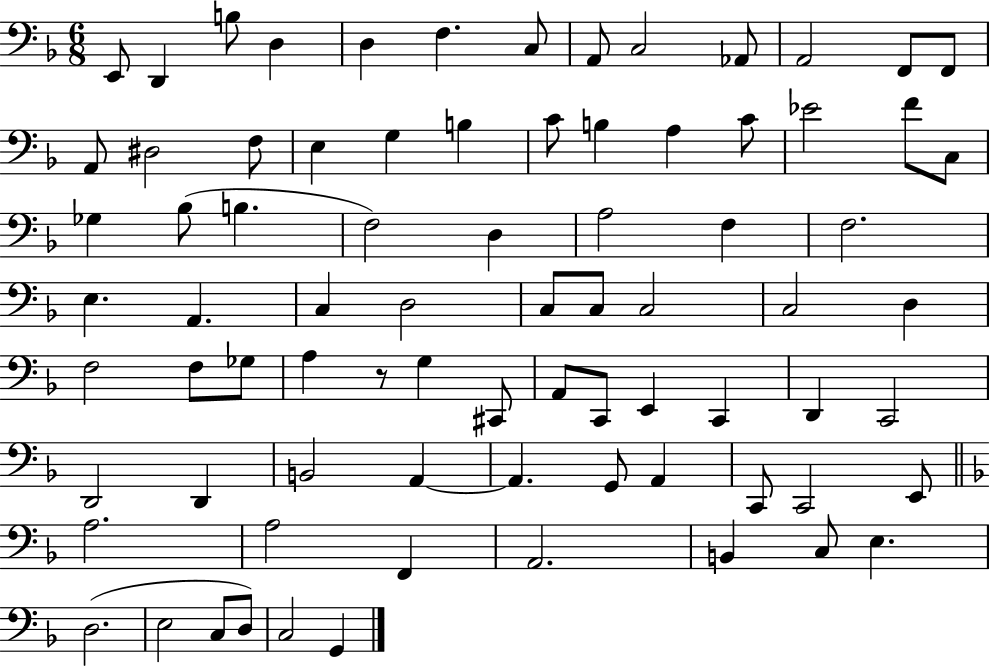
{
  \clef bass
  \numericTimeSignature
  \time 6/8
  \key f \major
  e,8 d,4 b8 d4 | d4 f4. c8 | a,8 c2 aes,8 | a,2 f,8 f,8 | \break a,8 dis2 f8 | e4 g4 b4 | c'8 b4 a4 c'8 | ees'2 f'8 c8 | \break ges4 bes8( b4. | f2) d4 | a2 f4 | f2. | \break e4. a,4. | c4 d2 | c8 c8 c2 | c2 d4 | \break f2 f8 ges8 | a4 r8 g4 cis,8 | a,8 c,8 e,4 c,4 | d,4 c,2 | \break d,2 d,4 | b,2 a,4~ | a,4. g,8 a,4 | c,8 c,2 e,8 | \break \bar "||" \break \key f \major a2. | a2 f,4 | a,2. | b,4 c8 e4. | \break d2.( | e2 c8 d8) | c2 g,4 | \bar "|."
}